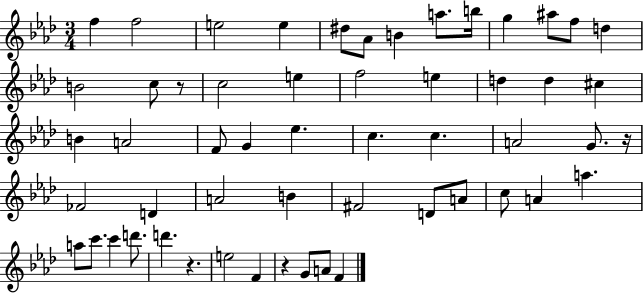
F5/q F5/h E5/h E5/q D#5/e Ab4/e B4/q A5/e. B5/s G5/q A#5/e F5/e D5/q B4/h C5/e R/e C5/h E5/q F5/h E5/q D5/q D5/q C#5/q B4/q A4/h F4/e G4/q Eb5/q. C5/q. C5/q. A4/h G4/e. R/s Fb4/h D4/q A4/h B4/q F#4/h D4/e A4/e C5/e A4/q A5/q. A5/e C6/e. C6/q D6/e. D6/q. R/q. E5/h F4/q R/q G4/e A4/e F4/q